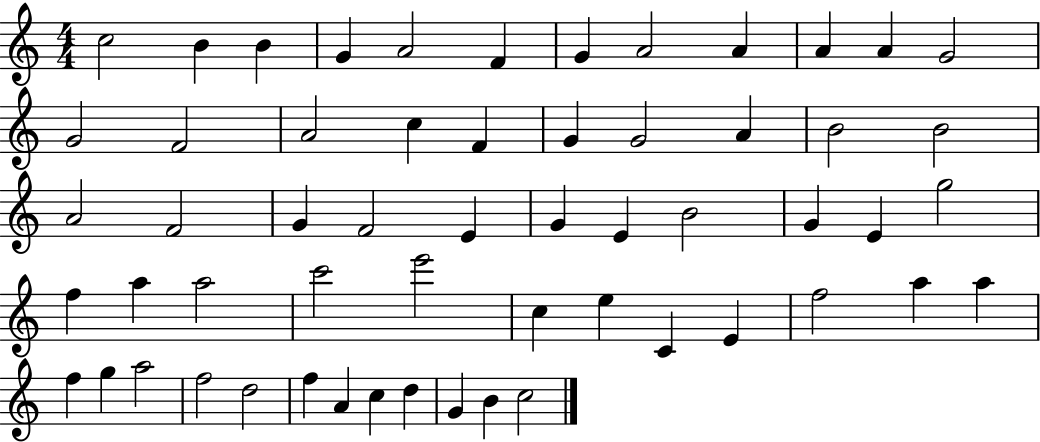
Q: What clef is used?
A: treble